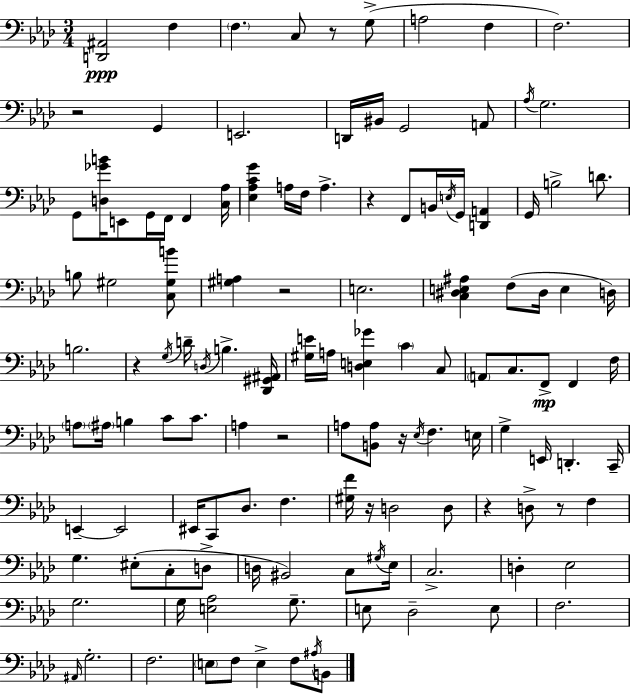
[D2,A#2]/h F3/q F3/q. C3/e R/e G3/e A3/h F3/q F3/h. R/h G2/q E2/h. D2/s B#2/s G2/h A2/e {Ab3/s} G3/h. G2/e [D3,Gb4,B4]/s E2/e G2/s F2/s F2/q [C3,Ab3]/s [Eb3,Ab3,C4,G4]/q A3/s F3/s A3/q. R/q F2/e B2/s {E3/s} G2/s [D2,A2]/q G2/s B3/h D4/e. B3/e G#3/h [C3,G#3,B4]/e [G#3,A3]/q R/h E3/h. [C3,D#3,E3,A#3]/q F3/e D#3/s E3/q D3/s B3/h. R/q {G3/s} D4/s {D3/s} B3/q. [Db2,G#2,A#2]/s [G#3,E4]/s A3/s [D3,E3,Gb4]/q C4/q C3/e A2/e C3/e. F2/e F2/q F3/s A3/e A#3/s B3/q C4/e C4/e. A3/q R/h A3/e [B2,A3]/e R/s {Eb3/s} F3/q. E3/s G3/q E2/s D2/q. C2/s E2/q E2/h E#2/s C2/e Db3/e. F3/q. [G#3,F4]/s R/s D3/h D3/e R/q D3/e R/e F3/q G3/q. E#3/e C3/e D3/e D3/s B#2/h C3/e {G#3/s} Eb3/s C3/h. D3/q Eb3/h G3/h. G3/s [E3,Ab3]/h G3/e. E3/e Db3/h E3/e F3/h. {A#2/s} G3/h. F3/h. E3/e F3/e E3/q F3/e {A#3/s} B2/e